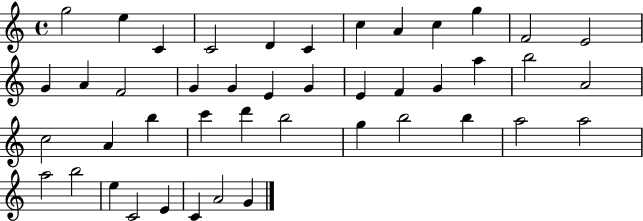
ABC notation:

X:1
T:
M:C
L:1/8
K:C
g4 e2 C2 | C4 D2 C2 | c2 A2 c2 g2 | F4 E4 |
G2 A2 F4 | G2 G2 E2 G2 | E2 F2 G2 a2 | b4 A4 |
c4 A2 b2 | c'2 d'2 b4 | g2 b4 b2 | a4 a4 |
a4 b4 | e2 C4 E2 | C2 A4 G2 |]